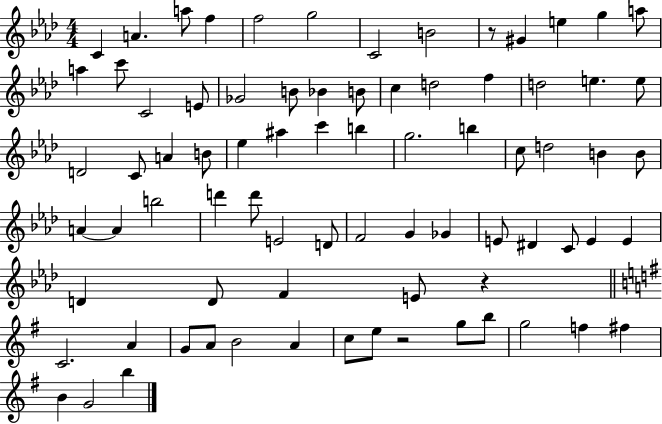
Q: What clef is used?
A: treble